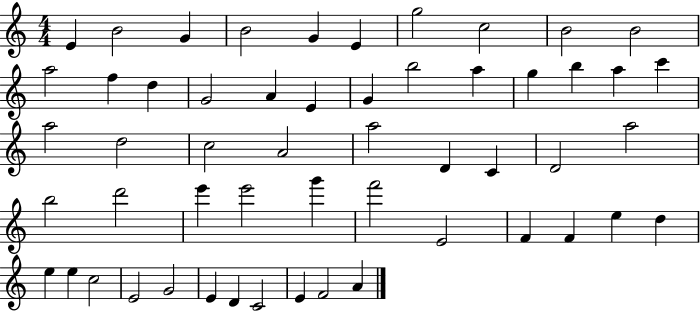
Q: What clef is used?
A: treble